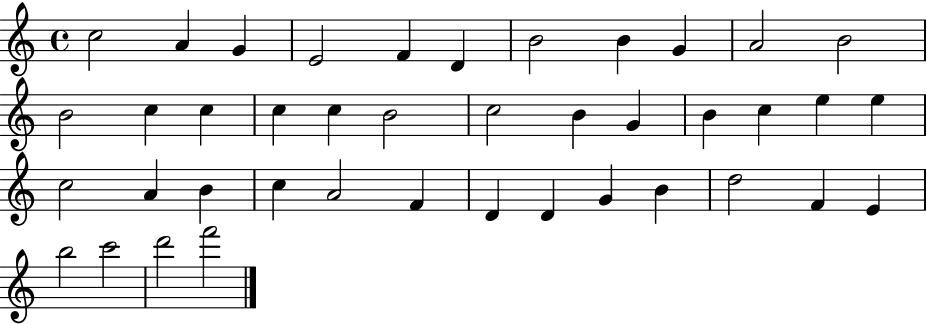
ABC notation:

X:1
T:
M:C
L:1/8
K:C
c4 A2 G2 | E4 F2 D2 | B4 B2 G2 | A4 B4 |
B4 c2 c2 | c2 c2 B4 | c4 B2 G2 | B2 c2 e2 e2 |
c4 A2 B2 | c2 A4 F2 | D2 D2 G2 B2 | d4 F2 E2 |
b4 c'4 | d'4 f'4 |]